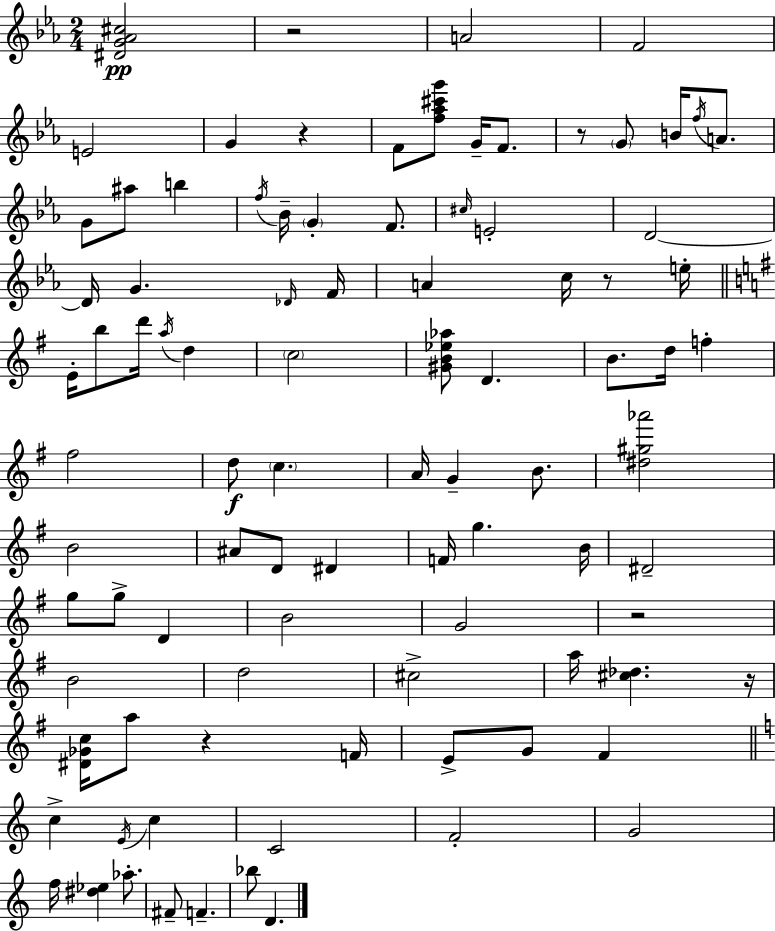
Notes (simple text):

[D#4,G4,Ab4,C#5]/h R/h A4/h F4/h E4/h G4/q R/q F4/e [F5,Ab5,C#6,G6]/e G4/s F4/e. R/e G4/e B4/s {F5/s} A4/e. G4/e A#5/e B5/q {F5/s} Bb4/s G4/q F4/e. {C#5/s} E4/h D4/h D4/s G4/q. {Db4/s} F4/s A4/q C5/s R/e E5/s E4/s B5/e D6/s {A5/s} D5/q C5/h [G#4,B4,Eb5,Ab5]/e D4/q. B4/e. D5/s F5/q F#5/h D5/e C5/q. A4/s G4/q B4/e. [D#5,G#5,Ab6]/h B4/h A#4/e D4/e D#4/q F4/s G5/q. B4/s D#4/h G5/e G5/e D4/q B4/h G4/h R/h B4/h D5/h C#5/h A5/s [C#5,Db5]/q. R/s [D#4,Gb4,C5]/s A5/e R/q F4/s E4/e G4/e F#4/q C5/q {E4/s} C5/q C4/h F4/h G4/h F5/s [D#5,Eb5]/q Ab5/e. F#4/e F4/q. Bb5/e D4/q.